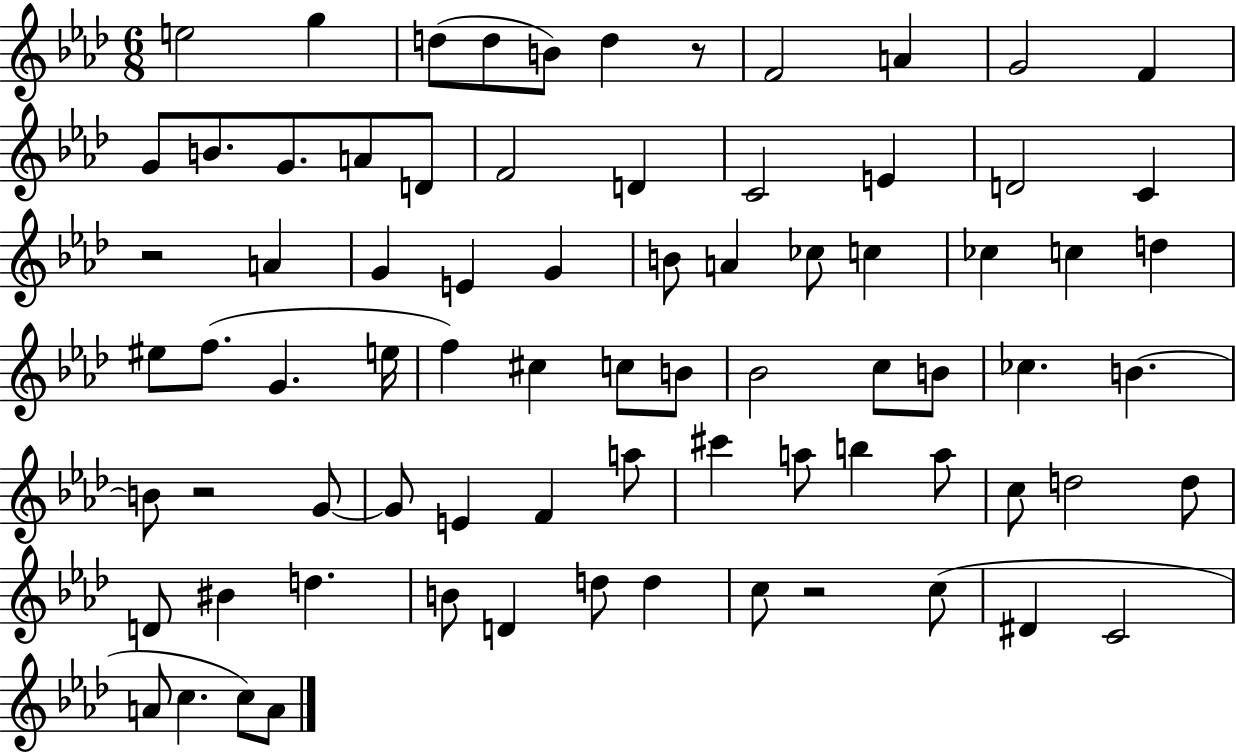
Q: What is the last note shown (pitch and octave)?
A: A4